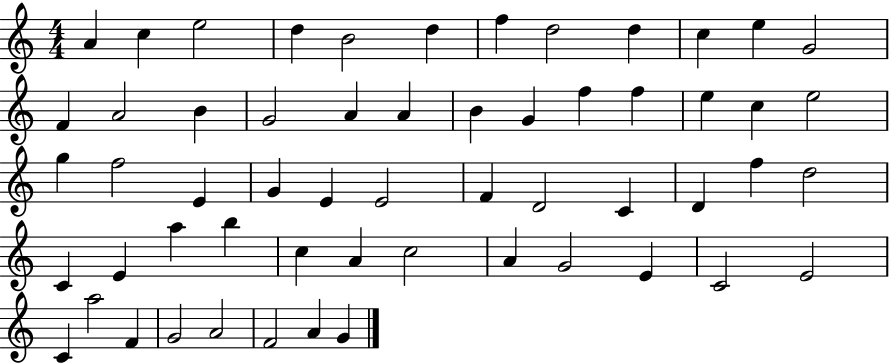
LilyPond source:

{
  \clef treble
  \numericTimeSignature
  \time 4/4
  \key c \major
  a'4 c''4 e''2 | d''4 b'2 d''4 | f''4 d''2 d''4 | c''4 e''4 g'2 | \break f'4 a'2 b'4 | g'2 a'4 a'4 | b'4 g'4 f''4 f''4 | e''4 c''4 e''2 | \break g''4 f''2 e'4 | g'4 e'4 e'2 | f'4 d'2 c'4 | d'4 f''4 d''2 | \break c'4 e'4 a''4 b''4 | c''4 a'4 c''2 | a'4 g'2 e'4 | c'2 e'2 | \break c'4 a''2 f'4 | g'2 a'2 | f'2 a'4 g'4 | \bar "|."
}